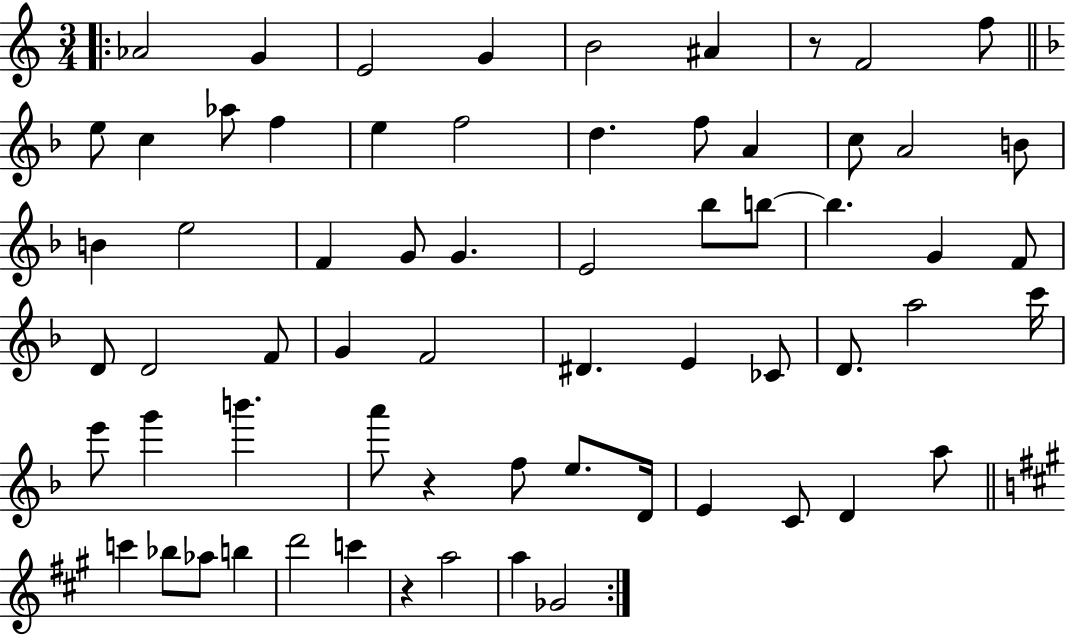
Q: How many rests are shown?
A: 3